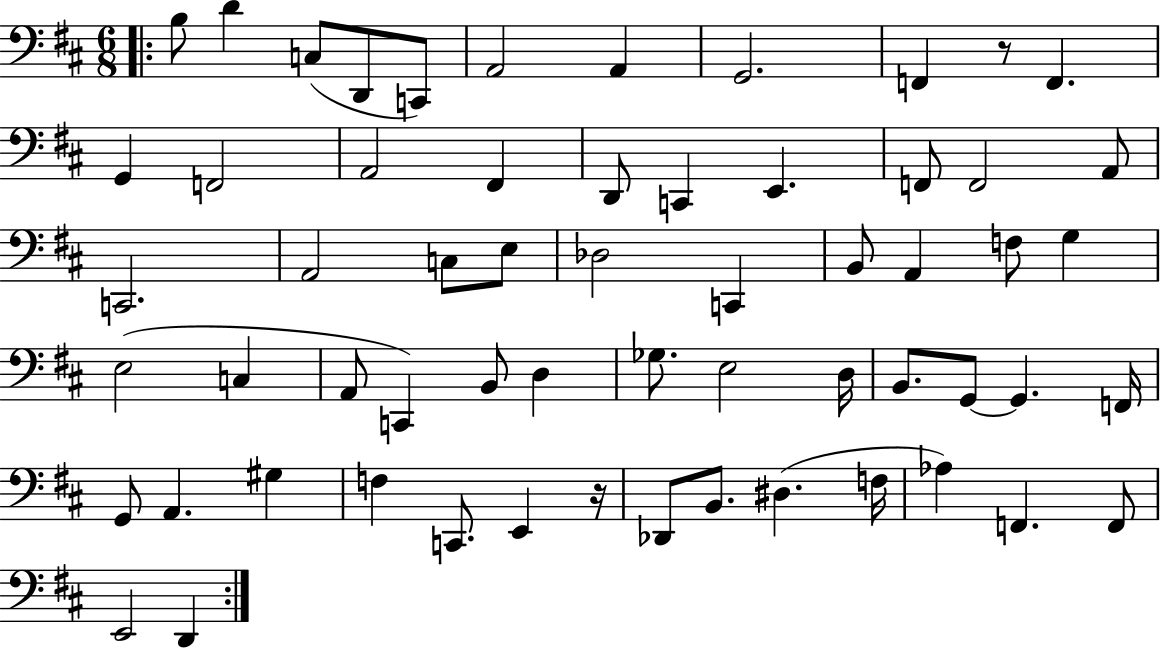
B3/e D4/q C3/e D2/e C2/e A2/h A2/q G2/h. F2/q R/e F2/q. G2/q F2/h A2/h F#2/q D2/e C2/q E2/q. F2/e F2/h A2/e C2/h. A2/h C3/e E3/e Db3/h C2/q B2/e A2/q F3/e G3/q E3/h C3/q A2/e C2/q B2/e D3/q Gb3/e. E3/h D3/s B2/e. G2/e G2/q. F2/s G2/e A2/q. G#3/q F3/q C2/e. E2/q R/s Db2/e B2/e. D#3/q. F3/s Ab3/q F2/q. F2/e E2/h D2/q